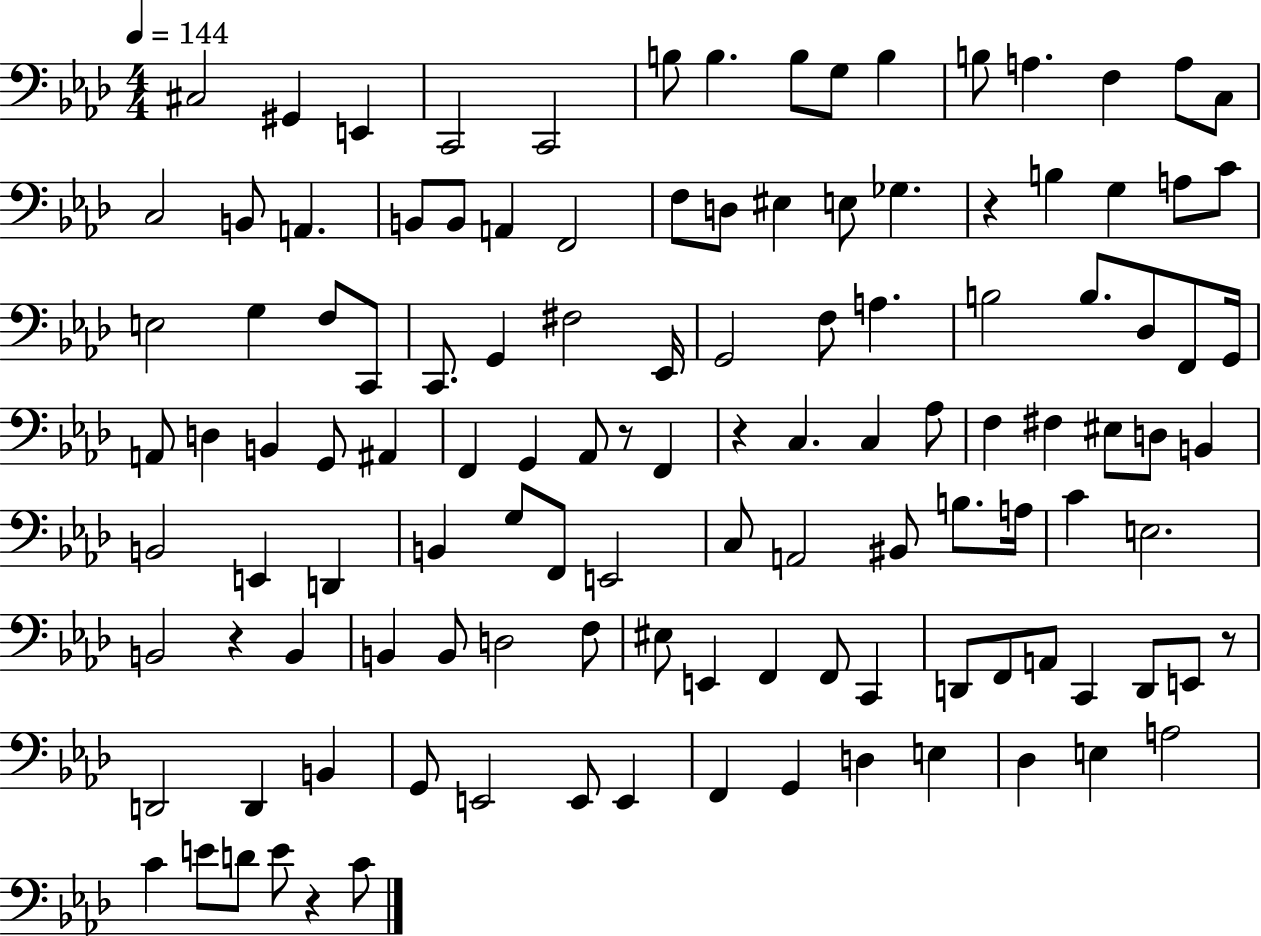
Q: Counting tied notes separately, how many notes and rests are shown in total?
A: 120